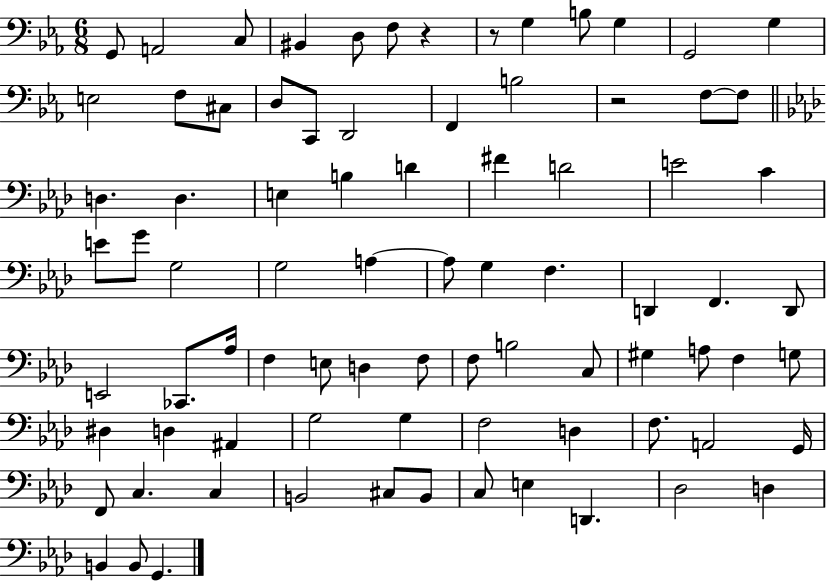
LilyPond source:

{
  \clef bass
  \numericTimeSignature
  \time 6/8
  \key ees \major
  g,8 a,2 c8 | bis,4 d8 f8 r4 | r8 g4 b8 g4 | g,2 g4 | \break e2 f8 cis8 | d8 c,8 d,2 | f,4 b2 | r2 f8~ f8 | \break \bar "||" \break \key aes \major d4. d4. | e4 b4 d'4 | fis'4 d'2 | e'2 c'4 | \break e'8 g'8 g2 | g2 a4~ | a8 g4 f4. | d,4 f,4. d,8 | \break e,2 ces,8. aes16 | f4 e8 d4 f8 | f8 b2 c8 | gis4 a8 f4 g8 | \break dis4 d4 ais,4 | g2 g4 | f2 d4 | f8. a,2 g,16 | \break f,8 c4. c4 | b,2 cis8 b,8 | c8 e4 d,4. | des2 d4 | \break b,4 b,8 g,4. | \bar "|."
}